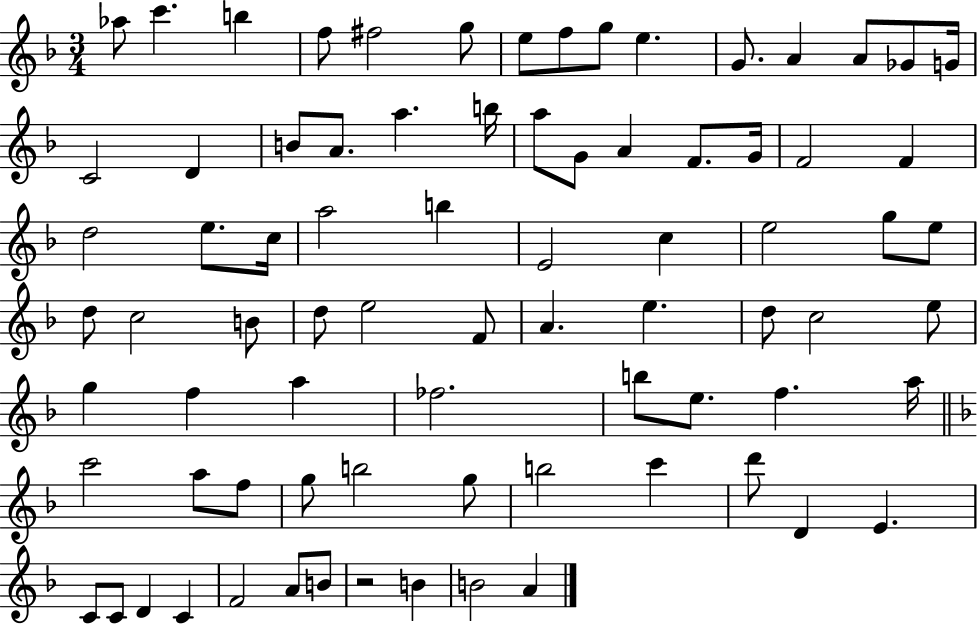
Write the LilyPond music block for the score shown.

{
  \clef treble
  \numericTimeSignature
  \time 3/4
  \key f \major
  aes''8 c'''4. b''4 | f''8 fis''2 g''8 | e''8 f''8 g''8 e''4. | g'8. a'4 a'8 ges'8 g'16 | \break c'2 d'4 | b'8 a'8. a''4. b''16 | a''8 g'8 a'4 f'8. g'16 | f'2 f'4 | \break d''2 e''8. c''16 | a''2 b''4 | e'2 c''4 | e''2 g''8 e''8 | \break d''8 c''2 b'8 | d''8 e''2 f'8 | a'4. e''4. | d''8 c''2 e''8 | \break g''4 f''4 a''4 | fes''2. | b''8 e''8. f''4. a''16 | \bar "||" \break \key d \minor c'''2 a''8 f''8 | g''8 b''2 g''8 | b''2 c'''4 | d'''8 d'4 e'4. | \break c'8 c'8 d'4 c'4 | f'2 a'8 b'8 | r2 b'4 | b'2 a'4 | \break \bar "|."
}